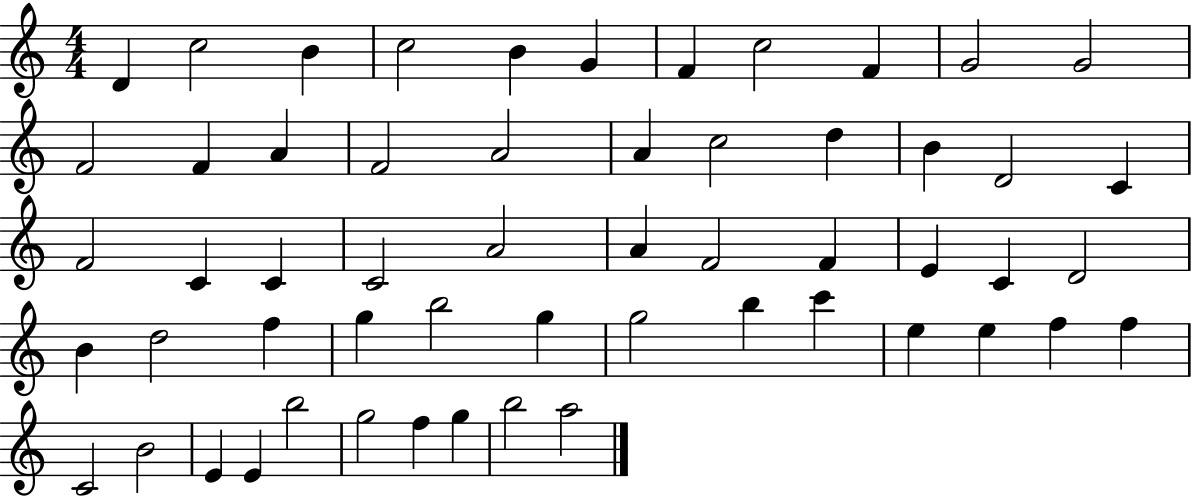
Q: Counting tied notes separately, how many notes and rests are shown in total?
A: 56